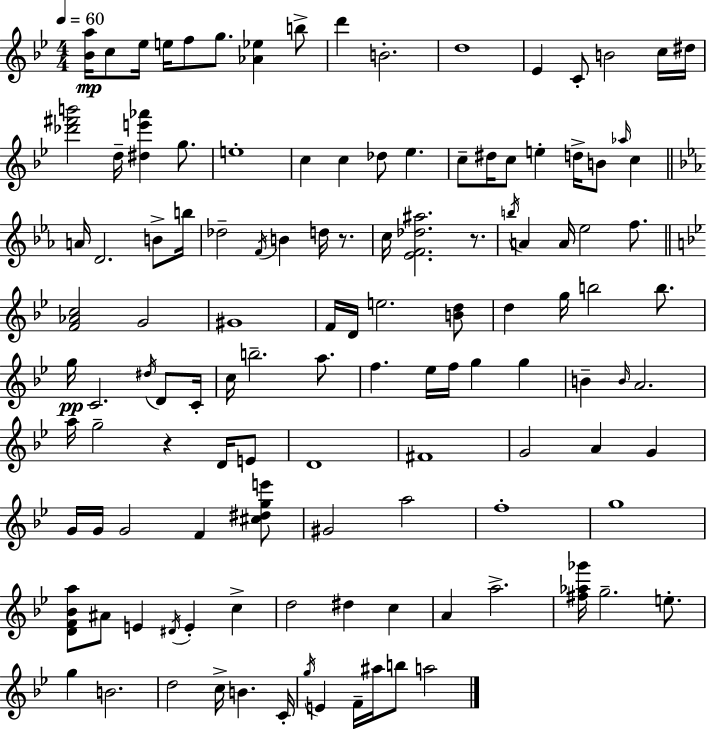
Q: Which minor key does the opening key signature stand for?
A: G minor